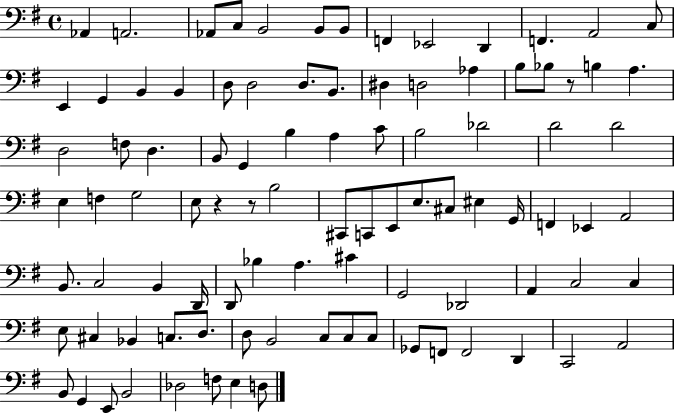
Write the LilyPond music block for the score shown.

{
  \clef bass
  \time 4/4
  \defaultTimeSignature
  \key g \major
  aes,4 a,2. | aes,8 c8 b,2 b,8 b,8 | f,4 ees,2 d,4 | f,4. a,2 c8 | \break e,4 g,4 b,4 b,4 | d8 d2 d8. b,8. | dis4 d2 aes4 | b8 bes8 r8 b4 a4. | \break d2 f8 d4. | b,8 g,4 b4 a4 c'8 | b2 des'2 | d'2 d'2 | \break e4 f4 g2 | e8 r4 r8 b2 | cis,8 c,8 e,8 e8. cis8 eis4 g,16 | f,4 ees,4 a,2 | \break b,8. c2 b,4 d,16 | d,8 bes4 a4. cis'4 | g,2 des,2 | a,4 c2 c4 | \break e8 cis4 bes,4 c8. d8. | d8 b,2 c8 c8 c8 | ges,8 f,8 f,2 d,4 | c,2 a,2 | \break b,8 g,4 e,8 b,2 | des2 f8 e4 d8 | \bar "|."
}